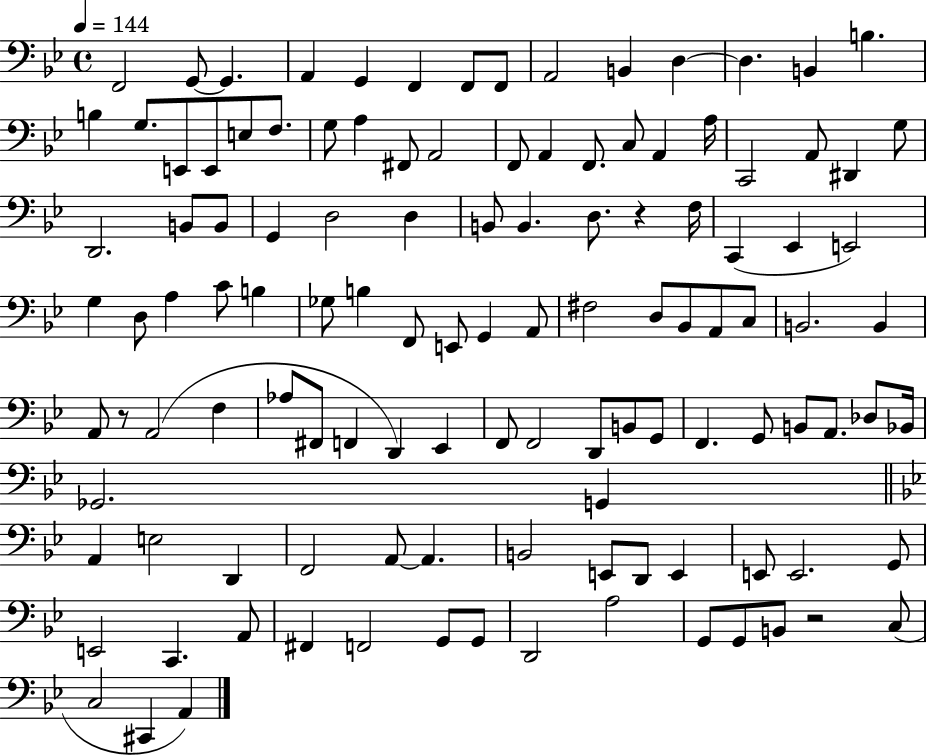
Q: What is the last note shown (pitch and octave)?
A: A2